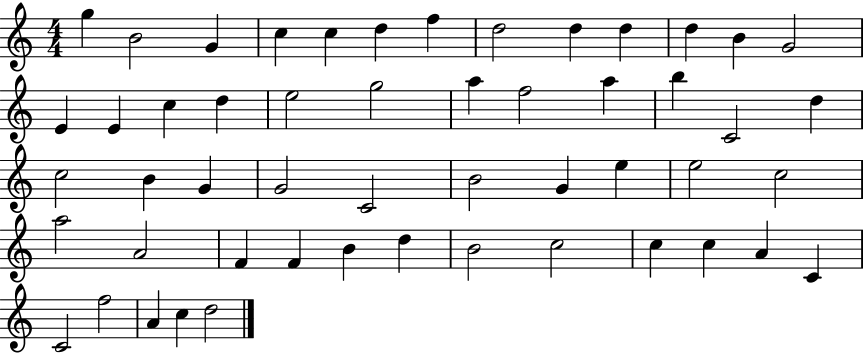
G5/q B4/h G4/q C5/q C5/q D5/q F5/q D5/h D5/q D5/q D5/q B4/q G4/h E4/q E4/q C5/q D5/q E5/h G5/h A5/q F5/h A5/q B5/q C4/h D5/q C5/h B4/q G4/q G4/h C4/h B4/h G4/q E5/q E5/h C5/h A5/h A4/h F4/q F4/q B4/q D5/q B4/h C5/h C5/q C5/q A4/q C4/q C4/h F5/h A4/q C5/q D5/h